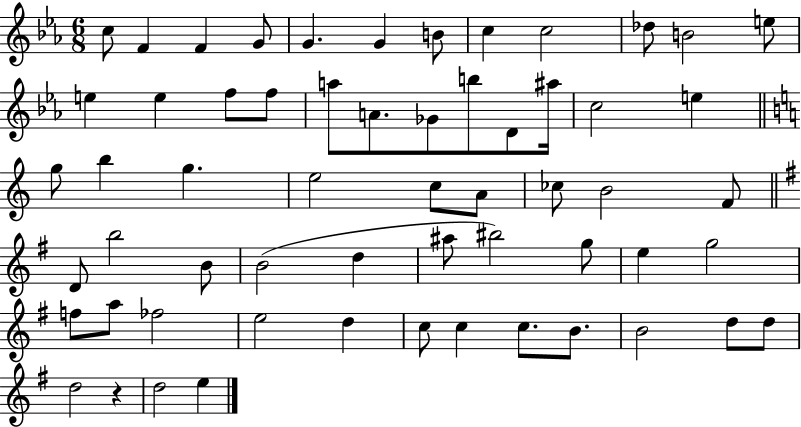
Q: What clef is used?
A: treble